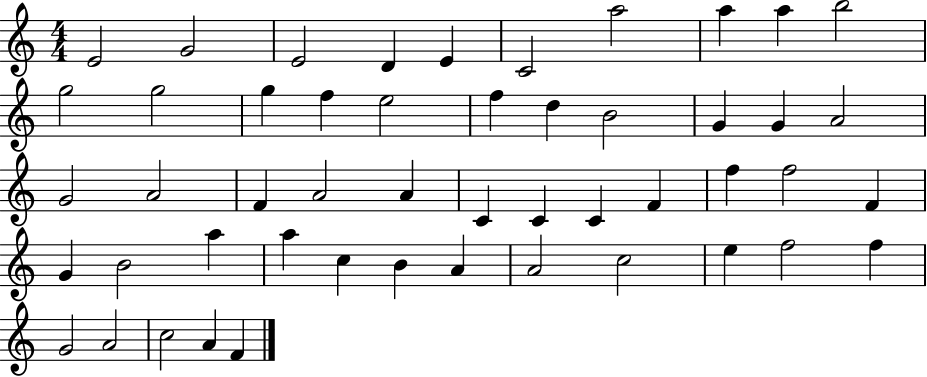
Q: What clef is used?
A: treble